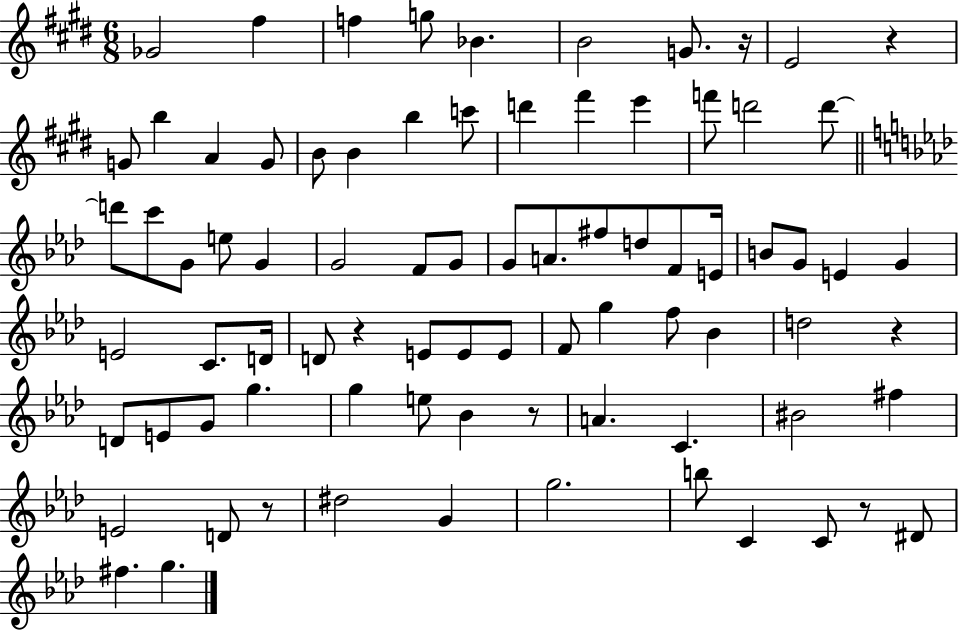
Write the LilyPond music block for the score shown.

{
  \clef treble
  \numericTimeSignature
  \time 6/8
  \key e \major
  ges'2 fis''4 | f''4 g''8 bes'4. | b'2 g'8. r16 | e'2 r4 | \break g'8 b''4 a'4 g'8 | b'8 b'4 b''4 c'''8 | d'''4 fis'''4 e'''4 | f'''8 d'''2 d'''8~ | \break \bar "||" \break \key aes \major d'''8 c'''8 g'8 e''8 g'4 | g'2 f'8 g'8 | g'8 a'8. fis''8 d''8 f'8 e'16 | b'8 g'8 e'4 g'4 | \break e'2 c'8. d'16 | d'8 r4 e'8 e'8 e'8 | f'8 g''4 f''8 bes'4 | d''2 r4 | \break d'8 e'8 g'8 g''4. | g''4 e''8 bes'4 r8 | a'4. c'4. | bis'2 fis''4 | \break e'2 d'8 r8 | dis''2 g'4 | g''2. | b''8 c'4 c'8 r8 dis'8 | \break fis''4. g''4. | \bar "|."
}